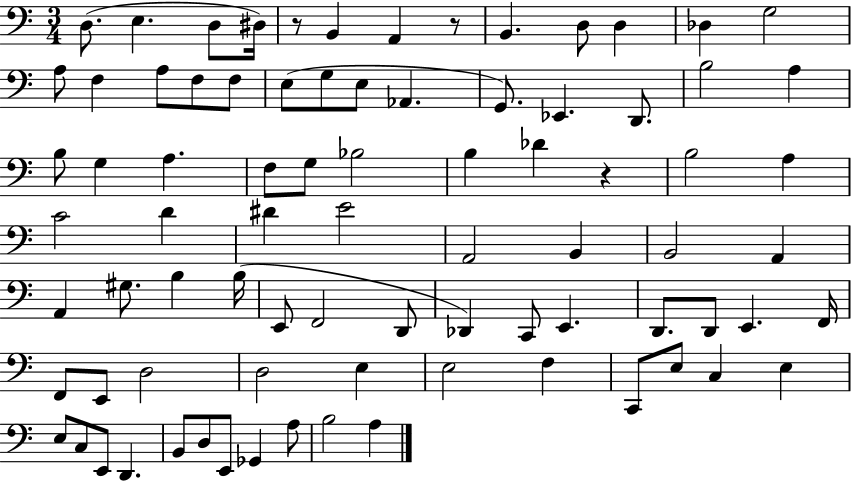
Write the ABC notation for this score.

X:1
T:
M:3/4
L:1/8
K:C clef=bass
(D,3/2 E,3 D, ^D,/2) | z B,,2 A,,2 z | B,,3 D, D,2 | _D,2 G,4 |
A, F,2 A, F, F, | (E, G, E, _A,,3 | G,,3/2) _E,,3 D,,3/2 | B,4 A,2 |
B, G,2 A,3 | F, G, _B,4 | B,2 _D2 z2 | B,4 A,2 |
C4 D2 | ^D2 E4 | A,,4 B,,2 | B,,4 A,,2 |
A,,2 ^G,3/2 B,2 (B,/2 | E,, F,,4 D,, | _D,,2) C,, E,,3 | D,,3/2 D,, E,,3 F,,/2 |
F,, E,, D,4 | D,4 E,2 | E,4 F,2 | C,, E, C,2 E,2 |
E, C, E,, D,,3 | B,, D, E,, _G,,2 A, | B,4 A,2 |]